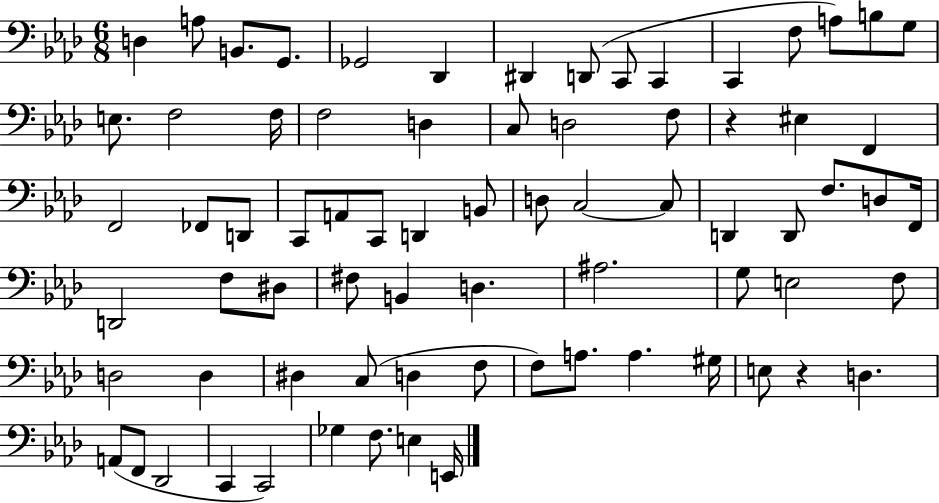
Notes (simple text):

D3/q A3/e B2/e. G2/e. Gb2/h Db2/q D#2/q D2/e C2/e C2/q C2/q F3/e A3/e B3/e G3/e E3/e. F3/h F3/s F3/h D3/q C3/e D3/h F3/e R/q E#3/q F2/q F2/h Fb2/e D2/e C2/e A2/e C2/e D2/q B2/e D3/e C3/h C3/e D2/q D2/e F3/e. D3/e F2/s D2/h F3/e D#3/e F#3/e B2/q D3/q. A#3/h. G3/e E3/h F3/e D3/h D3/q D#3/q C3/e D3/q F3/e F3/e A3/e. A3/q. G#3/s E3/e R/q D3/q. A2/e F2/e Db2/h C2/q C2/h Gb3/q F3/e. E3/q E2/s